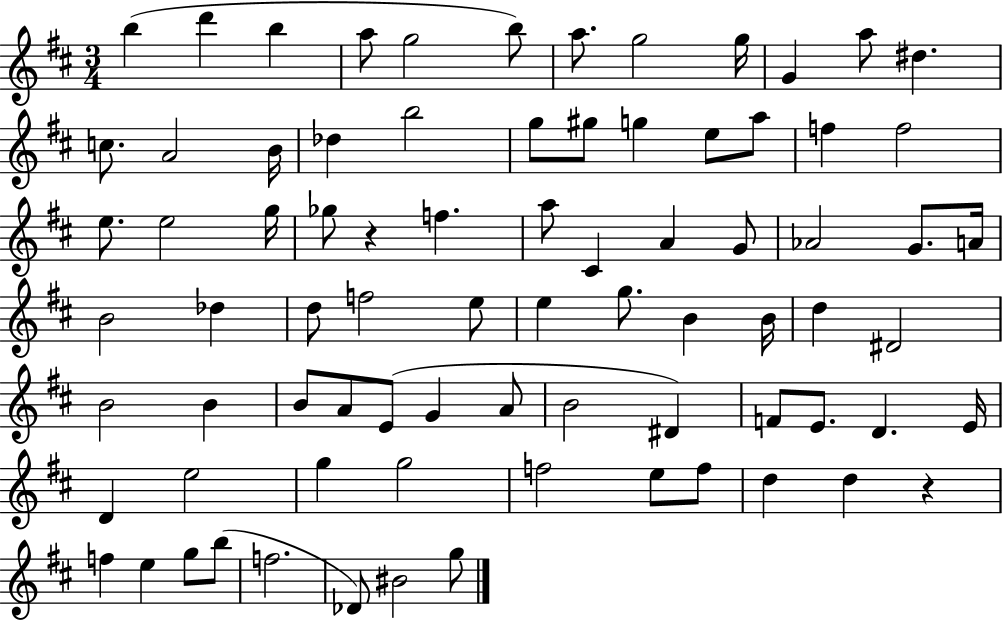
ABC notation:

X:1
T:
M:3/4
L:1/8
K:D
(b2 d'2 b2 | a g4 b) | a3/2 g4 g/2 | G2 a ^d3 |
=c3/2 A4 B/2 | _d2 b4 | g ^g =g2 e a | =f2 =f4 |
e3/2 e4 g/2 | _g z2 =f3 | a C2 A2 G | _A4 G3/2 =A/2 |
B4 _d2 | d =f4 e | e2 g3/2 B2 B/2 | d2 ^D4 |
B4 B2 | B A (E G2 A | B4 ^D2) | =F E3/2 D3 E/2 |
D2 e4 | g2 g4 | =f4 e =f | d2 d2 z2 |
=f2 e2 g (b | =f6 | _D) ^B4 g |]